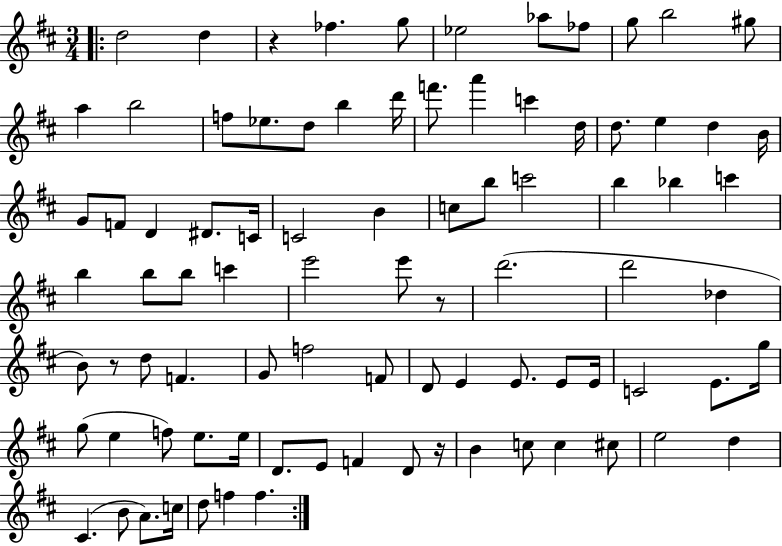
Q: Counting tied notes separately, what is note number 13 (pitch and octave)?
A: F5